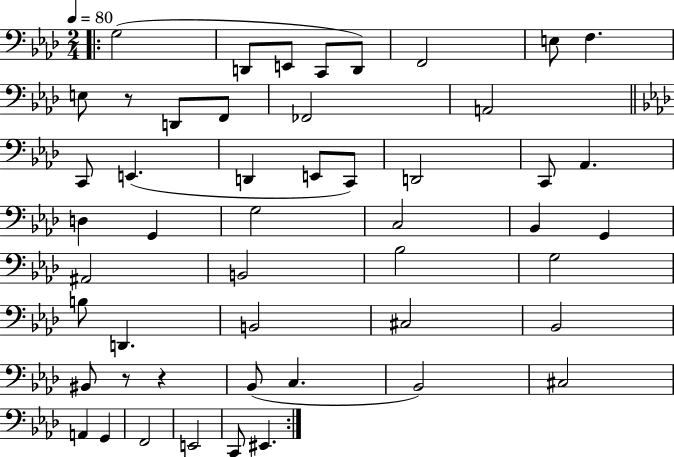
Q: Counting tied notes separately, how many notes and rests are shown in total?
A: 50